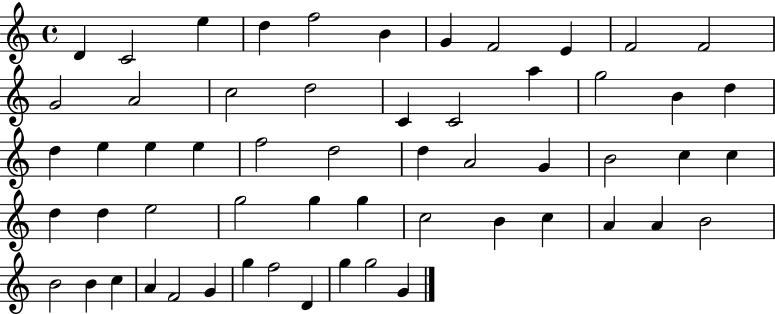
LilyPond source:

{
  \clef treble
  \time 4/4
  \defaultTimeSignature
  \key c \major
  d'4 c'2 e''4 | d''4 f''2 b'4 | g'4 f'2 e'4 | f'2 f'2 | \break g'2 a'2 | c''2 d''2 | c'4 c'2 a''4 | g''2 b'4 d''4 | \break d''4 e''4 e''4 e''4 | f''2 d''2 | d''4 a'2 g'4 | b'2 c''4 c''4 | \break d''4 d''4 e''2 | g''2 g''4 g''4 | c''2 b'4 c''4 | a'4 a'4 b'2 | \break b'2 b'4 c''4 | a'4 f'2 g'4 | g''4 f''2 d'4 | g''4 g''2 g'4 | \break \bar "|."
}